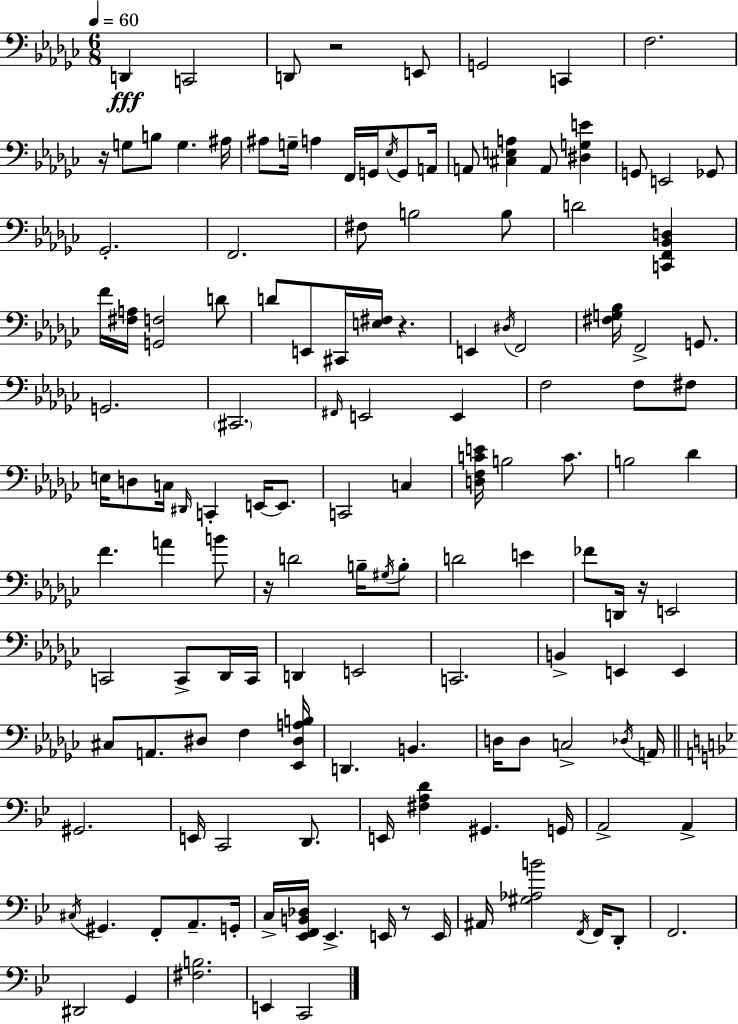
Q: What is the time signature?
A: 6/8